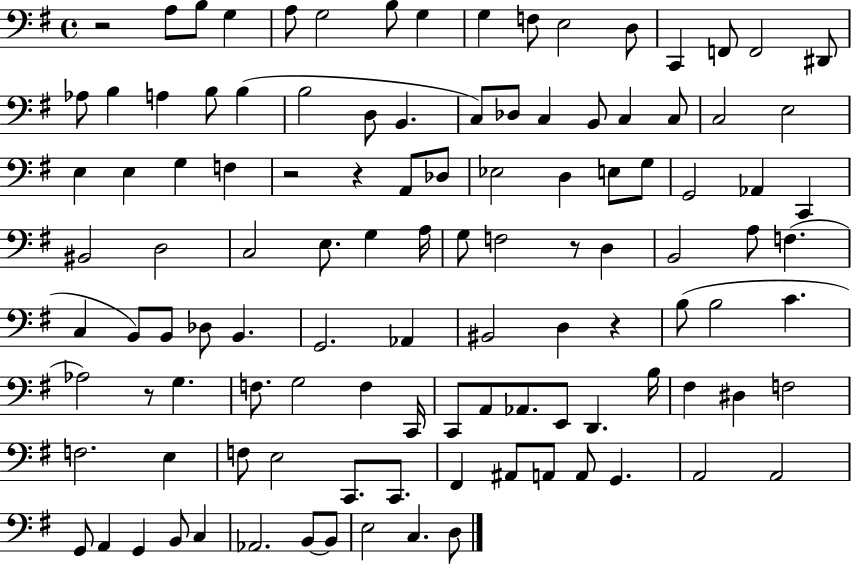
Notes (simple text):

R/h A3/e B3/e G3/q A3/e G3/h B3/e G3/q G3/q F3/e E3/h D3/e C2/q F2/e F2/h D#2/e Ab3/e B3/q A3/q B3/e B3/q B3/h D3/e B2/q. C3/e Db3/e C3/q B2/e C3/q C3/e C3/h E3/h E3/q E3/q G3/q F3/q R/h R/q A2/e Db3/e Eb3/h D3/q E3/e G3/e G2/h Ab2/q C2/q B#2/h D3/h C3/h E3/e. G3/q A3/s G3/e F3/h R/e D3/q B2/h A3/e F3/q. C3/q B2/e B2/e Db3/e B2/q. G2/h. Ab2/q B#2/h D3/q R/q B3/e B3/h C4/q. Ab3/h R/e G3/q. F3/e. G3/h F3/q C2/s C2/e A2/e Ab2/e. E2/e D2/q. B3/s F#3/q D#3/q F3/h F3/h. E3/q F3/e E3/h C2/e. C2/e. F#2/q A#2/e A2/e A2/e G2/q. A2/h A2/h G2/e A2/q G2/q B2/e C3/q Ab2/h. B2/e B2/e E3/h C3/q. D3/e